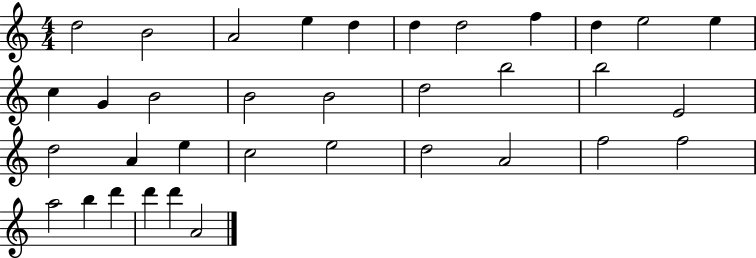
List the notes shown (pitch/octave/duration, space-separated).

D5/h B4/h A4/h E5/q D5/q D5/q D5/h F5/q D5/q E5/h E5/q C5/q G4/q B4/h B4/h B4/h D5/h B5/h B5/h E4/h D5/h A4/q E5/q C5/h E5/h D5/h A4/h F5/h F5/h A5/h B5/q D6/q D6/q D6/q A4/h